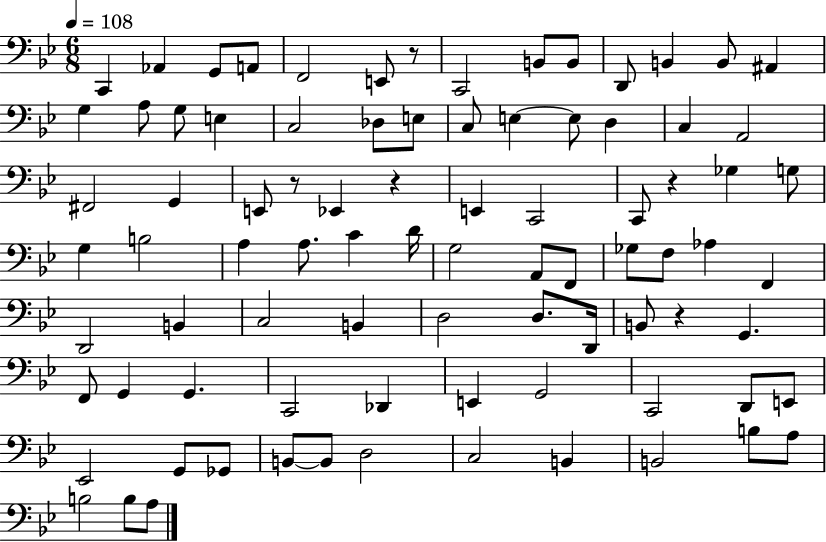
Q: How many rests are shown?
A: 5